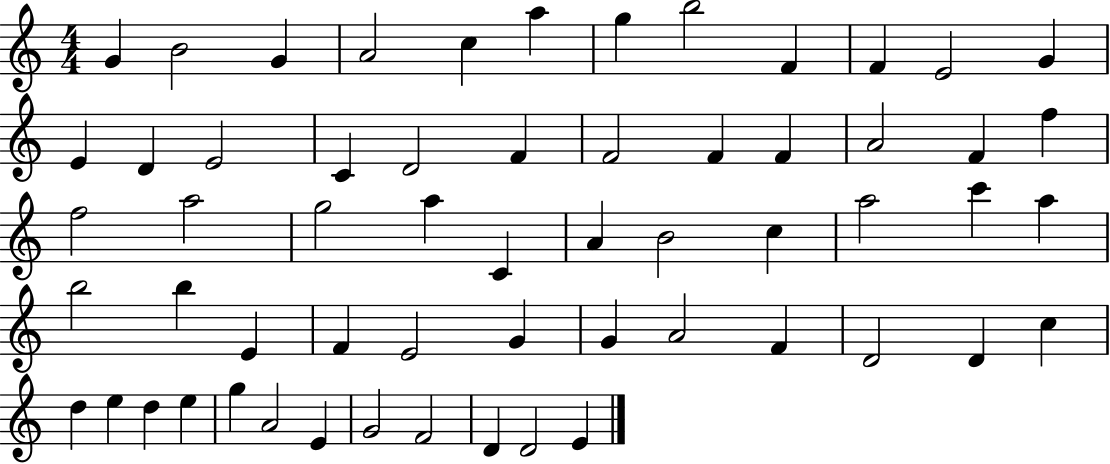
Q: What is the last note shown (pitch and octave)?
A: E4